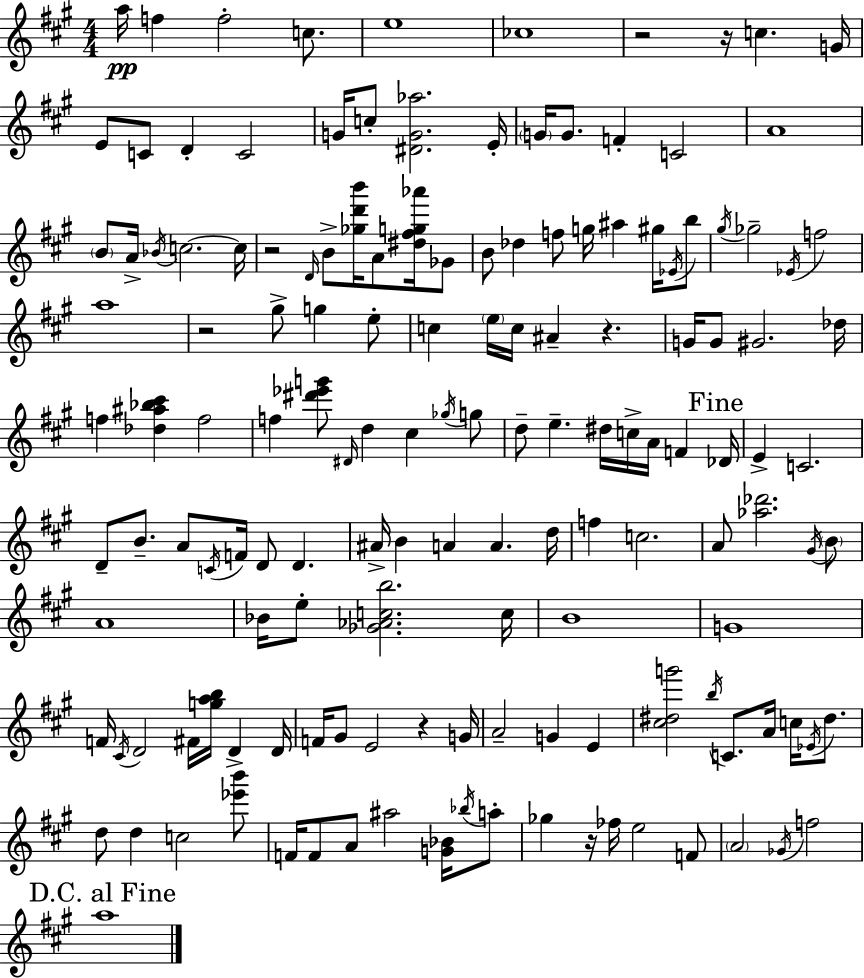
{
  \clef treble
  \numericTimeSignature
  \time 4/4
  \key a \major
  a''16\pp f''4 f''2-. c''8. | e''1 | ces''1 | r2 r16 c''4. g'16 | \break e'8 c'8 d'4-. c'2 | g'16 c''8-. <dis' g' aes''>2. e'16-. | \parenthesize g'16 g'8. f'4-. c'2 | a'1 | \break \parenthesize b'8 a'16-> \acciaccatura { bes'16 } c''2.~ c''16 | r2 \grace { d'16 } b'8-> <ges'' d''' b'''>16 a'8 <dis'' fis'' g'' aes'''>16 ges'8 | b'8 des''4 f''8 g''16 ais''4 gis''16 \acciaccatura { ees'16 } b''8 | \acciaccatura { gis''16 } ges''2-- \acciaccatura { ees'16 } f''2 | \break a''1 | r2 gis''8-> g''4 e''8-. | c''4 \parenthesize e''16 c''16 ais'4-- r4. | g'16 g'8 gis'2. des''16 | \break f''4 <des'' ais'' bes'' cis'''>4 f''2 | f''4 <dis''' ees''' g'''>8 \grace { dis'16 } d''4 cis''4 \acciaccatura { ges''16 } g''8 | d''8-- e''4.-- dis''16 c''16-> a'16 f'4 des'16 | \once \override Score.RehearsalMark.break-visibility = #begin-of-line-invisible \once \override Score.RehearsalMark.self-alignment-X = #RIGHT \mark "Fine" e'4-> c'2. | \break d'8-- b'8.-- a'8 \acciaccatura { c'16 } f'16 d'8 d'4. | ais'16-> b'4 a'4 a'4. d''16 | f''4 c''2. | a'8 <aes'' des'''>2. \acciaccatura { gis'16 } \parenthesize b'8 | \break a'1 | bes'16 e''8-. <ges' aes' c'' b''>2. c''16 | b'1 | g'1 | \break f'16 \acciaccatura { cis'16 } d'2 fis'16 <g'' a'' b''>16 d'4-> d'16 | f'16 gis'8 e'2 r4 g'16 | a'2-- g'4 e'4 | <cis'' dis'' g'''>2 \acciaccatura { b''16 } c'8. a'16 c''16 \acciaccatura { ees'16 } dis''8. | \break d''8 d''4 c''2 <ees''' b'''>8 | f'16 f'8 a'8 ais''2 <g' bes'>16 \acciaccatura { bes''16 } a''8-. | ges''4 r16 fes''16 e''2 f'8 | \parenthesize a'2 \acciaccatura { ges'16 } f''2 | \break a''1 | \once \override Score.RehearsalMark.break-visibility = #begin-of-line-invisible \once \override Score.RehearsalMark.self-alignment-X = #RIGHT \mark "D.C. al Fine" \bar "|."
}